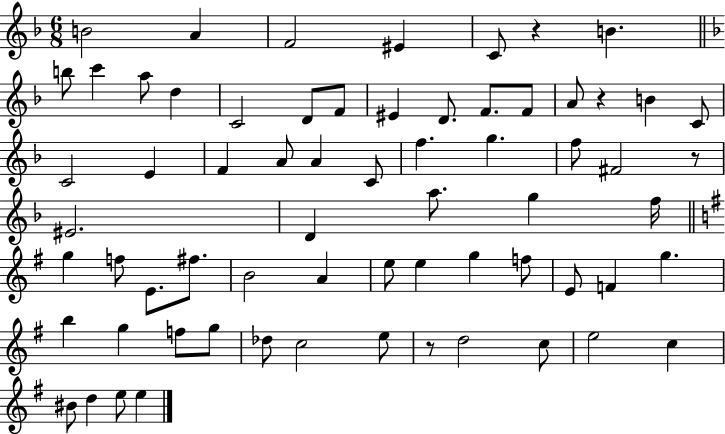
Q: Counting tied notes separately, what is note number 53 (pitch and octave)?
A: Db5